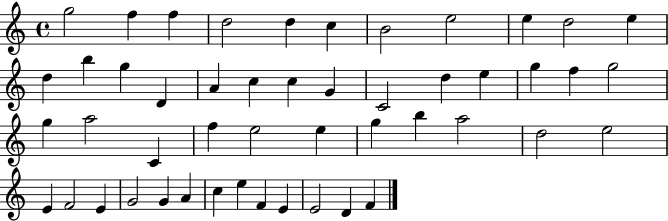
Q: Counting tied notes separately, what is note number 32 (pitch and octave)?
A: G5